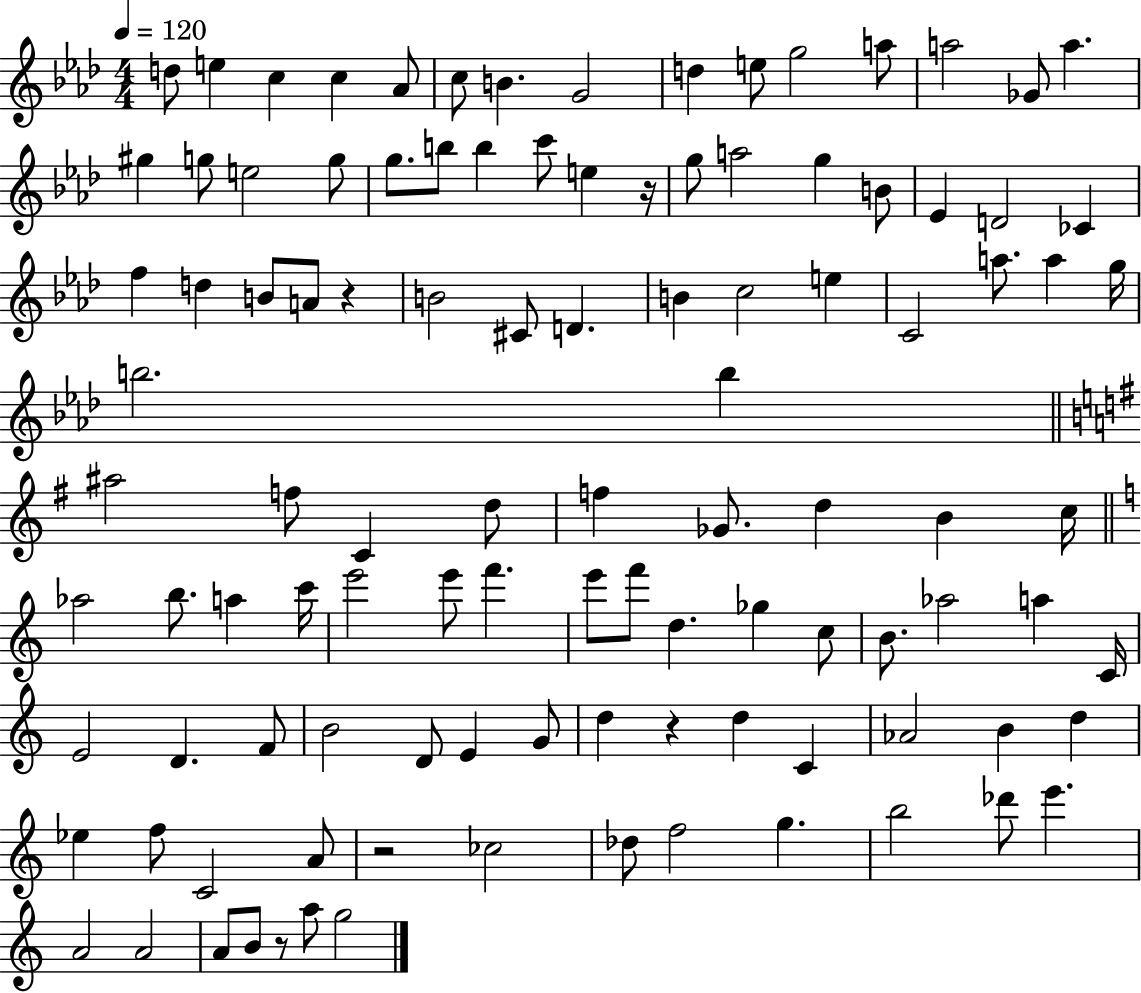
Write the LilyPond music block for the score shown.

{
  \clef treble
  \numericTimeSignature
  \time 4/4
  \key aes \major
  \tempo 4 = 120
  d''8 e''4 c''4 c''4 aes'8 | c''8 b'4. g'2 | d''4 e''8 g''2 a''8 | a''2 ges'8 a''4. | \break gis''4 g''8 e''2 g''8 | g''8. b''8 b''4 c'''8 e''4 r16 | g''8 a''2 g''4 b'8 | ees'4 d'2 ces'4 | \break f''4 d''4 b'8 a'8 r4 | b'2 cis'8 d'4. | b'4 c''2 e''4 | c'2 a''8. a''4 g''16 | \break b''2. b''4 | \bar "||" \break \key e \minor ais''2 f''8 c'4 d''8 | f''4 ges'8. d''4 b'4 c''16 | \bar "||" \break \key c \major aes''2 b''8. a''4 c'''16 | e'''2 e'''8 f'''4. | e'''8 f'''8 d''4. ges''4 c''8 | b'8. aes''2 a''4 c'16 | \break e'2 d'4. f'8 | b'2 d'8 e'4 g'8 | d''4 r4 d''4 c'4 | aes'2 b'4 d''4 | \break ees''4 f''8 c'2 a'8 | r2 ces''2 | des''8 f''2 g''4. | b''2 des'''8 e'''4. | \break a'2 a'2 | a'8 b'8 r8 a''8 g''2 | \bar "|."
}